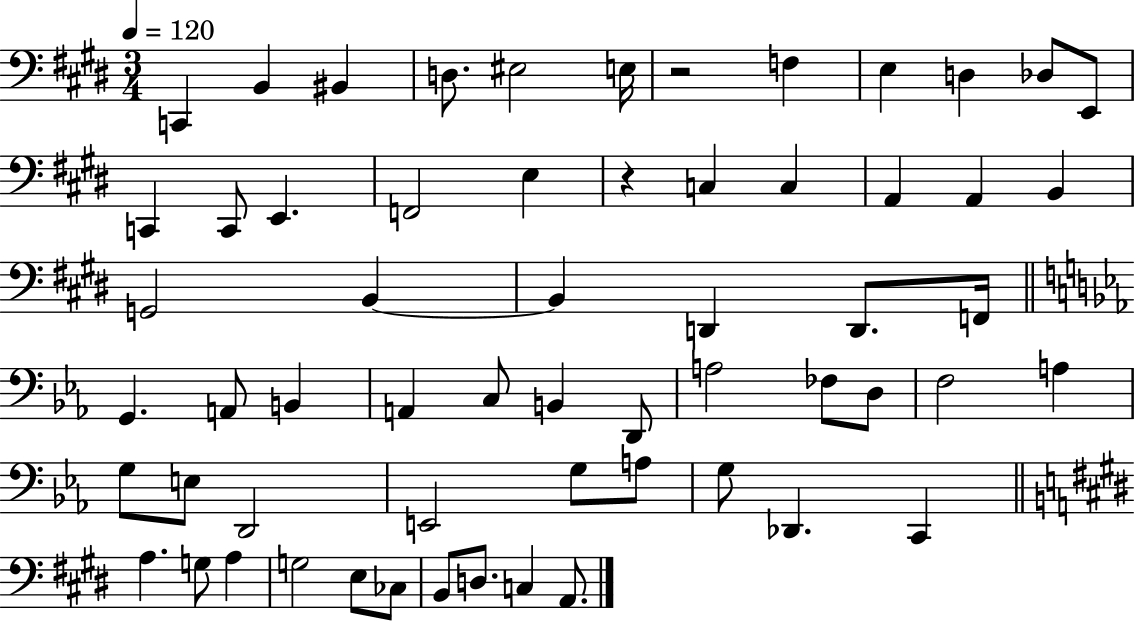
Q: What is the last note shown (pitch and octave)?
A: A2